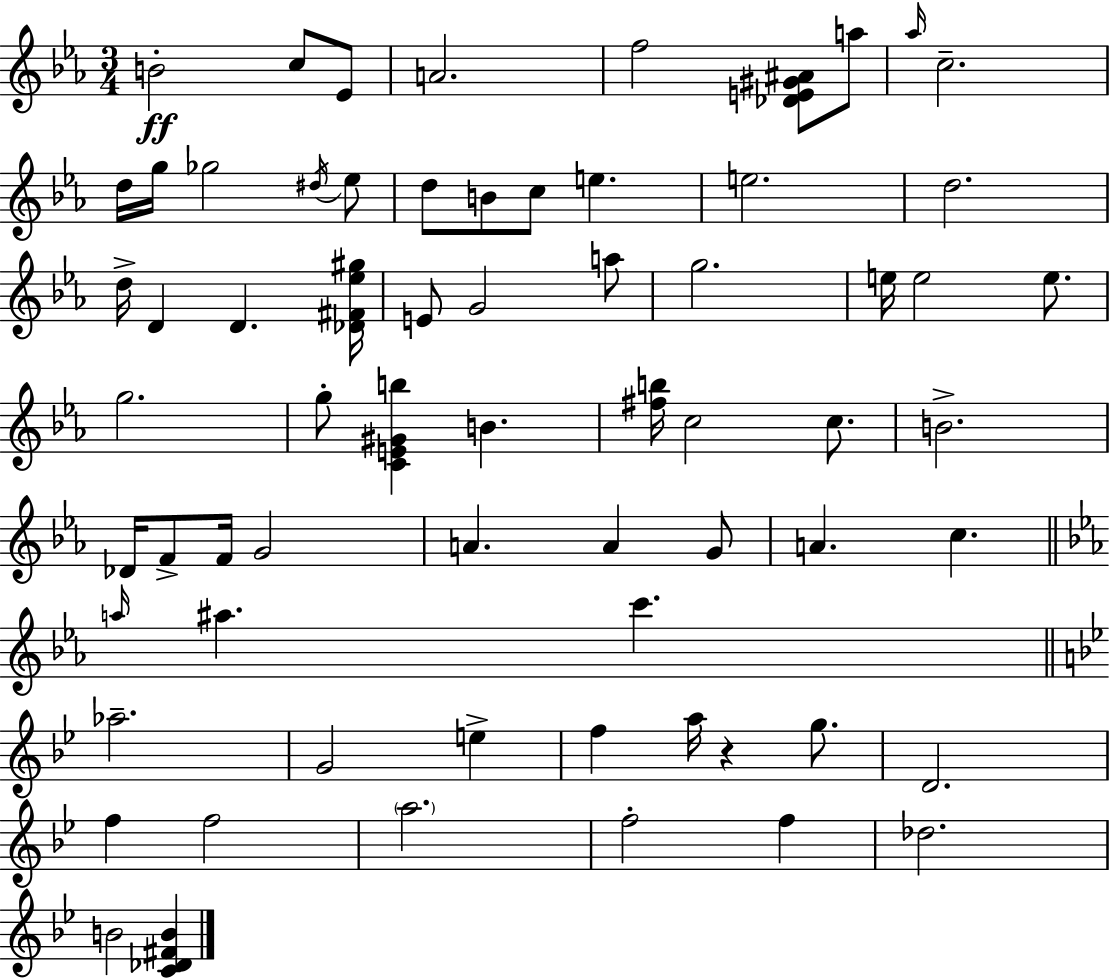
X:1
T:
M:3/4
L:1/8
K:Eb
!ff!.=B4 c E | =A6 | f4 [_D=E^G^A] =a | {a/2} !tenuto!c6 |
d/2 g/2 _g4 {/^d/2} e | d =B c =e3 | =e6 | d6 |
!accent!d/2 D2 D3 [_D^Fe^g]/2 | =E G4 =a | g6 | =e/2 =e4 =e3/2 |
g6 | .g [C=E^G=b]2 =B3 | [^f=b]/2 c4 c3/2 | !accent!=B6 |
_D/2 !accent!F F/2 G4 | =A3 =A2 G | =A3 c3 ||
K:Eb
{=a/2} ^a3 c'3 ||
K:Bb
!tenuto!_a6 | G4 !accent!=e2 | f2 a/2 z2 g3/2 | D6 |
f2 f4 | a6 | .f4 f2 | _d6 |
=B4 [C_D^F=B]2 |]